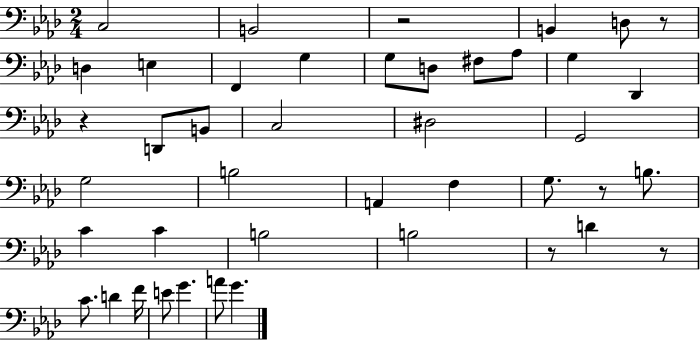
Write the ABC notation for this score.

X:1
T:
M:2/4
L:1/8
K:Ab clef=bass
C,4 | =B,,4 | z4 | =B,,2 =D, z |
=D,2 =E,2 | F,,2 G,2 | G, =D, ^F, A, | G,2 D,,2 |
z2 =D,, =B,, | C,4 | ^D,4 | G,,4 |
G,4 | =B,4 | =A,,2 F,2 | G,3/2 z =B,3/2 |
C2 C2 | =B,4 | =B,4 | z =D2 z |
C3/2 =D2 F/2 | =E G3 | =A G3 |]